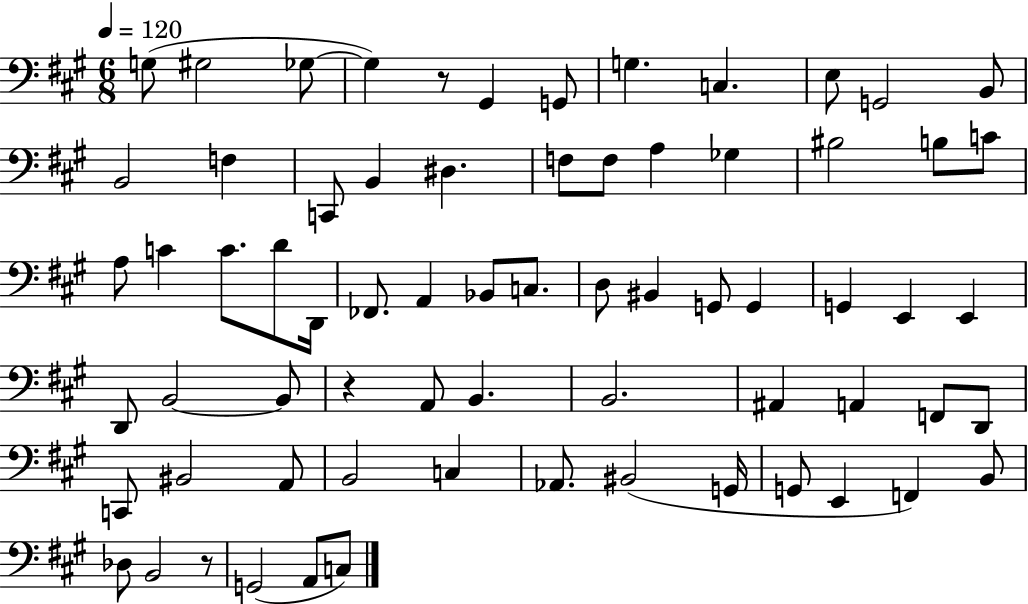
{
  \clef bass
  \numericTimeSignature
  \time 6/8
  \key a \major
  \tempo 4 = 120
  g8( gis2 ges8~ | ges4) r8 gis,4 g,8 | g4. c4. | e8 g,2 b,8 | \break b,2 f4 | c,8 b,4 dis4. | f8 f8 a4 ges4 | bis2 b8 c'8 | \break a8 c'4 c'8. d'8 d,16 | fes,8. a,4 bes,8 c8. | d8 bis,4 g,8 g,4 | g,4 e,4 e,4 | \break d,8 b,2~ b,8 | r4 a,8 b,4. | b,2. | ais,4 a,4 f,8 d,8 | \break c,8 bis,2 a,8 | b,2 c4 | aes,8. bis,2( g,16 | g,8 e,4 f,4) b,8 | \break des8 b,2 r8 | g,2( a,8 c8) | \bar "|."
}